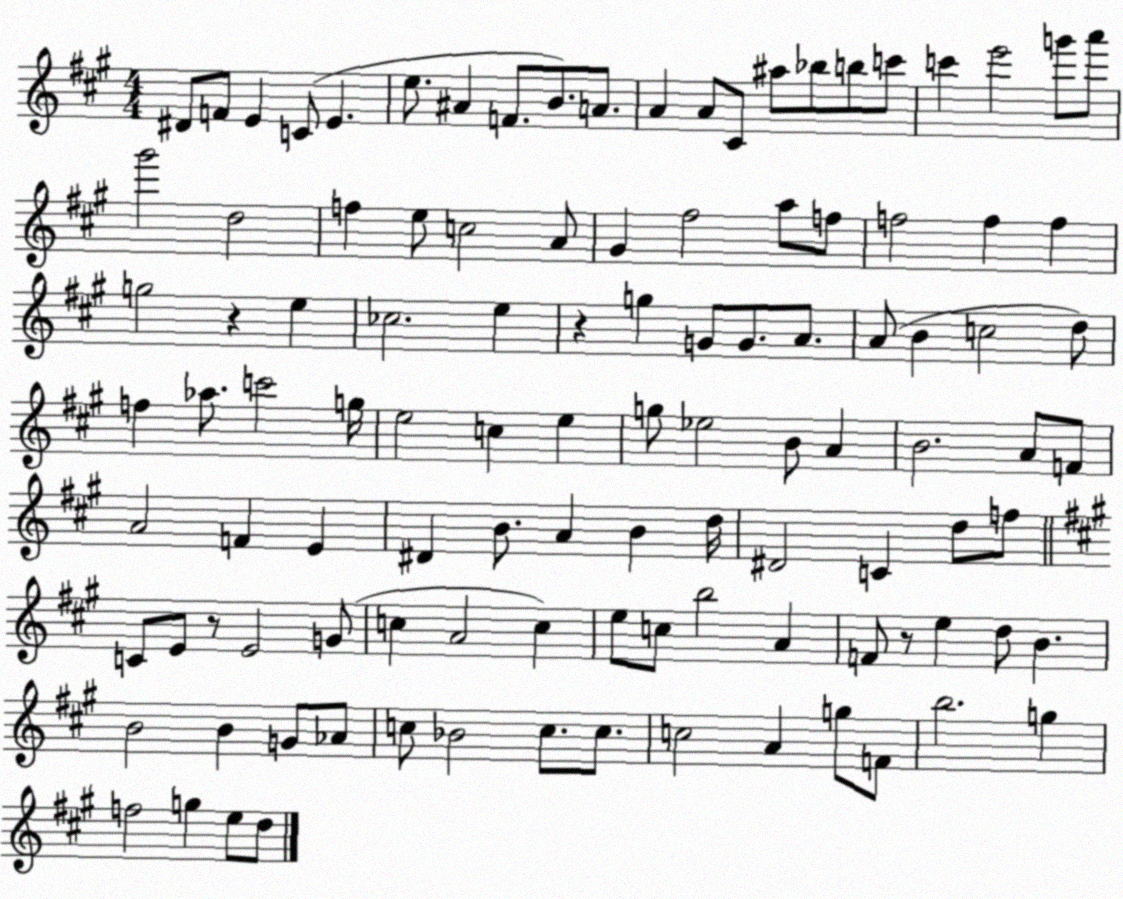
X:1
T:
M:4/4
L:1/8
K:A
^D =F E2 (=C E3 | e3/2 ^A2 =F3/2 B3/2) =A3/2 | A2 A C ^a _b =b =c' | =c'2 e'4 =g' a' |
g'4 d4 | =f2 e =c4 A | G2 f4 a =f | =f4 =f2 =f2 |
=g4 z2 e2 | _c6 e2 | z2 =g2 =G =G3/2 A3/2 | (A B2 =c4 d) |
=f2 _a3/2 =c'4 =g/2 | e4 =c2 e2 | =g _e4 B A2 | B6 A =F |
A4 =F2 E2 | ^D2 B3/2 A2 B2 =d/2 | ^D4 =C2 =d =f ||
K:A
=C E z E4 (=G | =c2 A4 =c2) | e =c b4 A2 | =F z e2 d B3 |
B4 B2 =G _A | =c _B4 =c3/2 =c3/2 | =c4 A2 =g =F | b6 =g2 |
=f4 =g2 e d |]